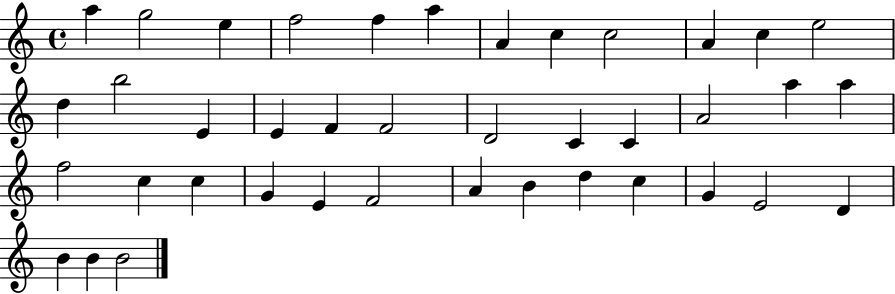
{
  \clef treble
  \time 4/4
  \defaultTimeSignature
  \key c \major
  a''4 g''2 e''4 | f''2 f''4 a''4 | a'4 c''4 c''2 | a'4 c''4 e''2 | \break d''4 b''2 e'4 | e'4 f'4 f'2 | d'2 c'4 c'4 | a'2 a''4 a''4 | \break f''2 c''4 c''4 | g'4 e'4 f'2 | a'4 b'4 d''4 c''4 | g'4 e'2 d'4 | \break b'4 b'4 b'2 | \bar "|."
}